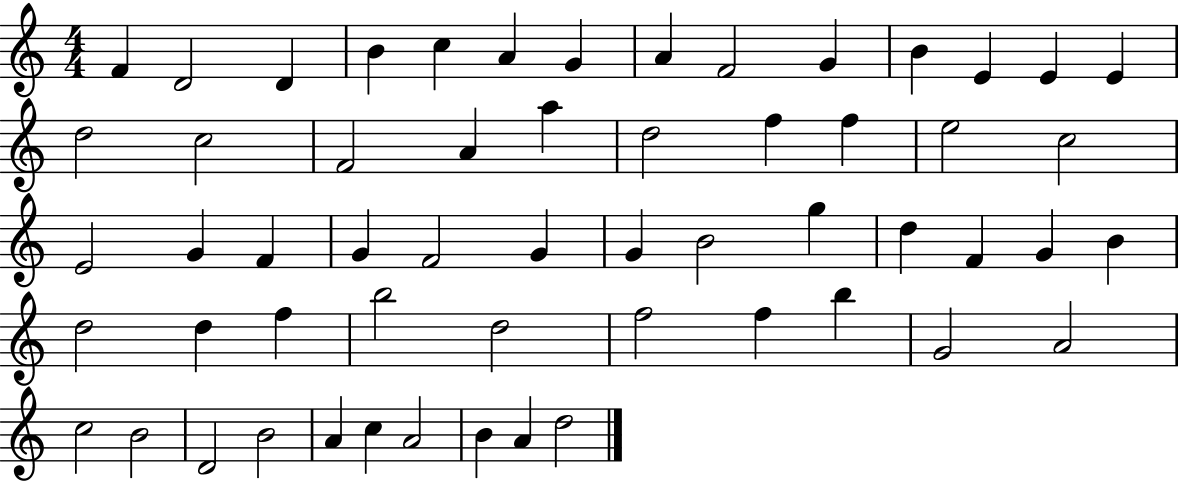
{
  \clef treble
  \numericTimeSignature
  \time 4/4
  \key c \major
  f'4 d'2 d'4 | b'4 c''4 a'4 g'4 | a'4 f'2 g'4 | b'4 e'4 e'4 e'4 | \break d''2 c''2 | f'2 a'4 a''4 | d''2 f''4 f''4 | e''2 c''2 | \break e'2 g'4 f'4 | g'4 f'2 g'4 | g'4 b'2 g''4 | d''4 f'4 g'4 b'4 | \break d''2 d''4 f''4 | b''2 d''2 | f''2 f''4 b''4 | g'2 a'2 | \break c''2 b'2 | d'2 b'2 | a'4 c''4 a'2 | b'4 a'4 d''2 | \break \bar "|."
}